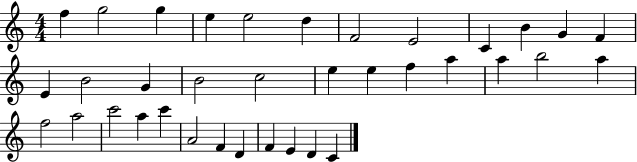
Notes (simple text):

F5/q G5/h G5/q E5/q E5/h D5/q F4/h E4/h C4/q B4/q G4/q F4/q E4/q B4/h G4/q B4/h C5/h E5/q E5/q F5/q A5/q A5/q B5/h A5/q F5/h A5/h C6/h A5/q C6/q A4/h F4/q D4/q F4/q E4/q D4/q C4/q